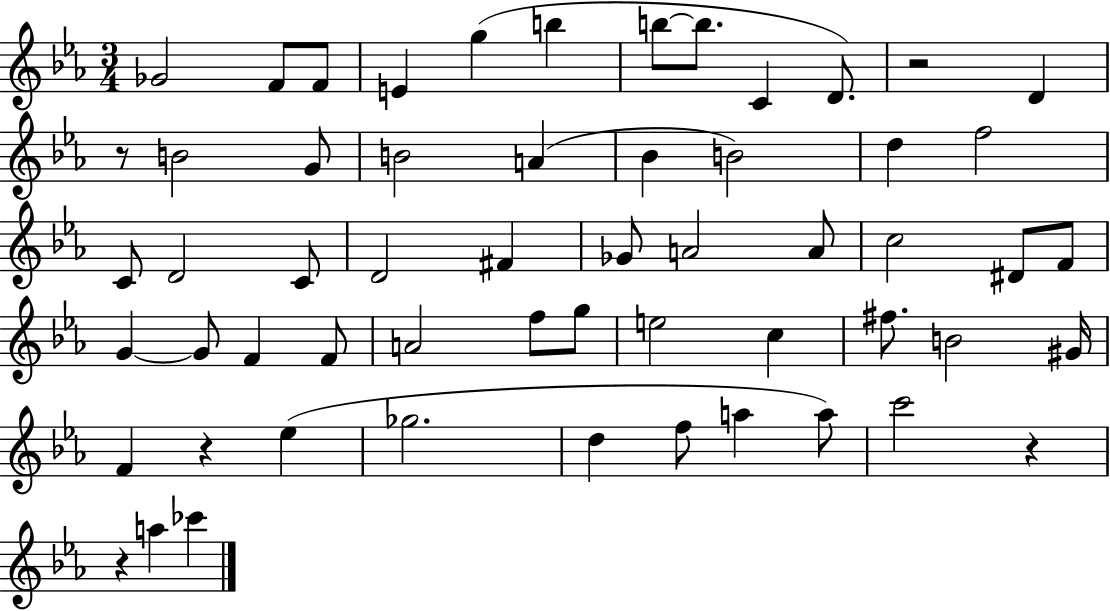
{
  \clef treble
  \numericTimeSignature
  \time 3/4
  \key ees \major
  ges'2 f'8 f'8 | e'4 g''4( b''4 | b''8~ b''8. c'4 d'8.) | r2 d'4 | \break r8 b'2 g'8 | b'2 a'4( | bes'4 b'2) | d''4 f''2 | \break c'8 d'2 c'8 | d'2 fis'4 | ges'8 a'2 a'8 | c''2 dis'8 f'8 | \break g'4~ g'8 f'4 f'8 | a'2 f''8 g''8 | e''2 c''4 | fis''8. b'2 gis'16 | \break f'4 r4 ees''4( | ges''2. | d''4 f''8 a''4 a''8) | c'''2 r4 | \break r4 a''4 ces'''4 | \bar "|."
}